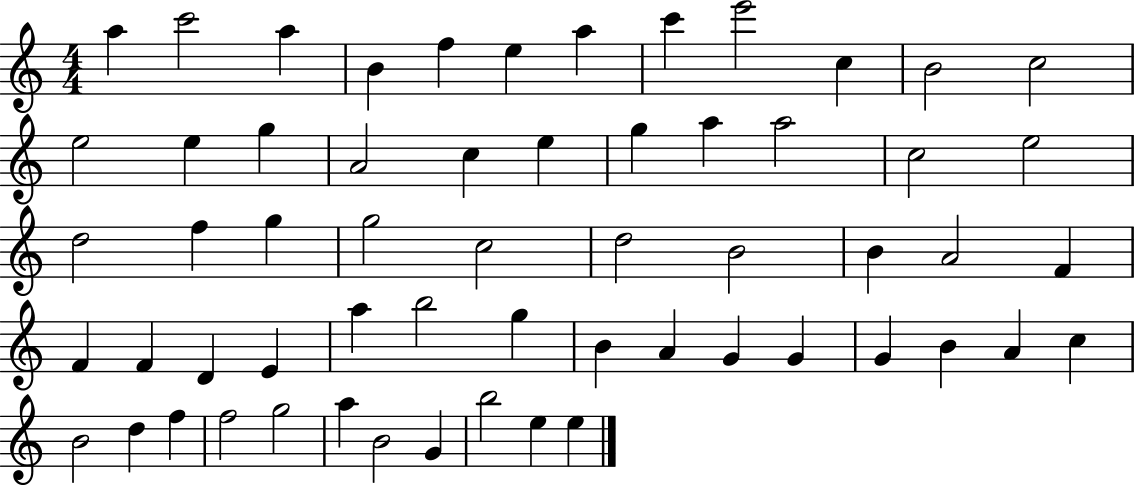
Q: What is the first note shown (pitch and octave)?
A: A5